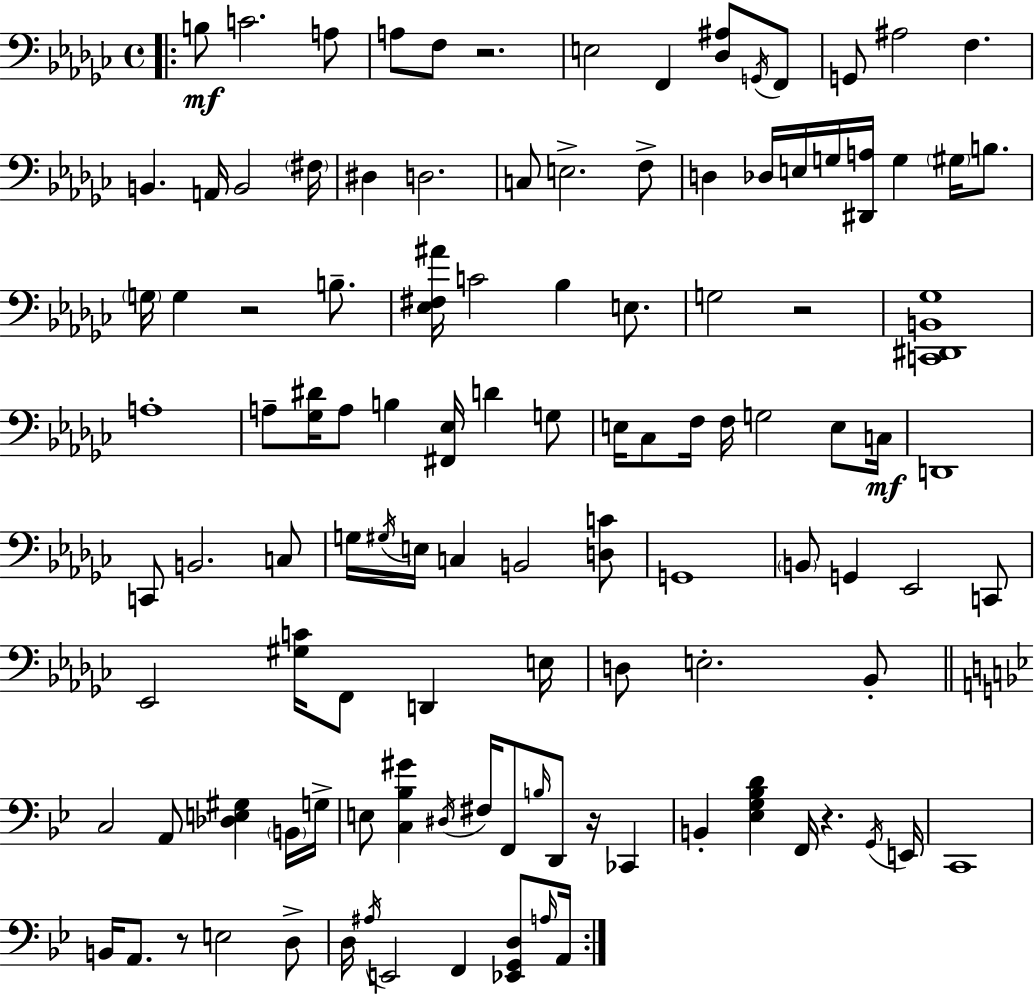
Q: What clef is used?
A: bass